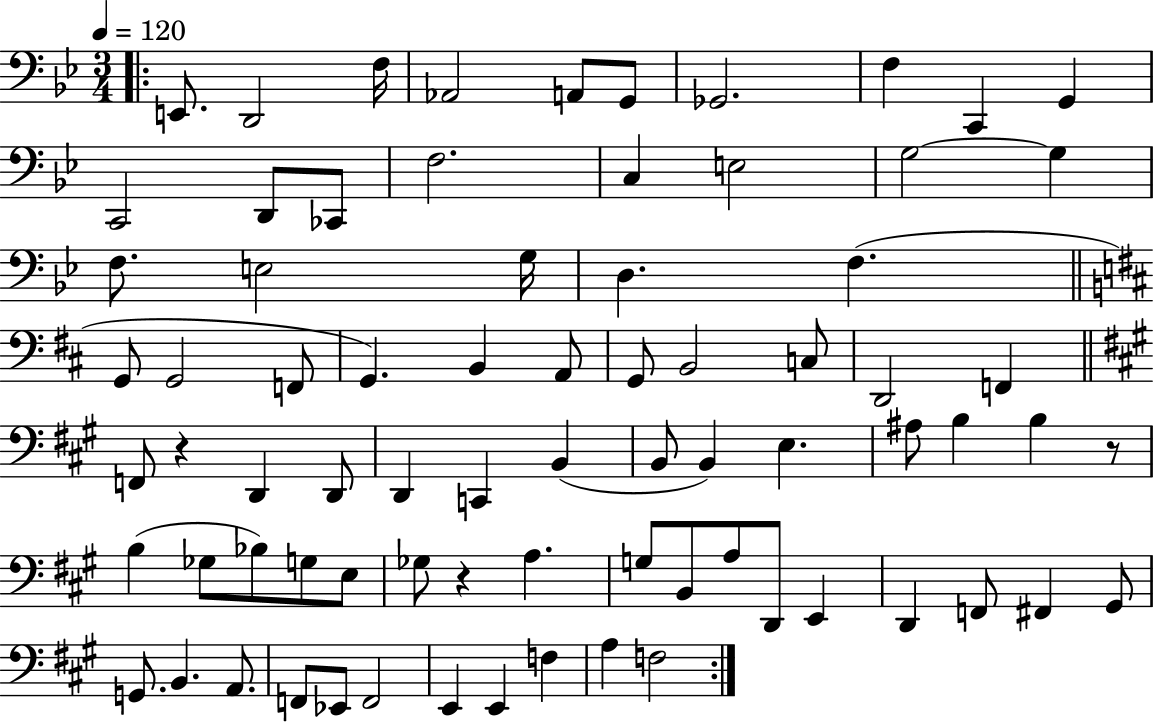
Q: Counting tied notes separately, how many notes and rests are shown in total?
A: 76